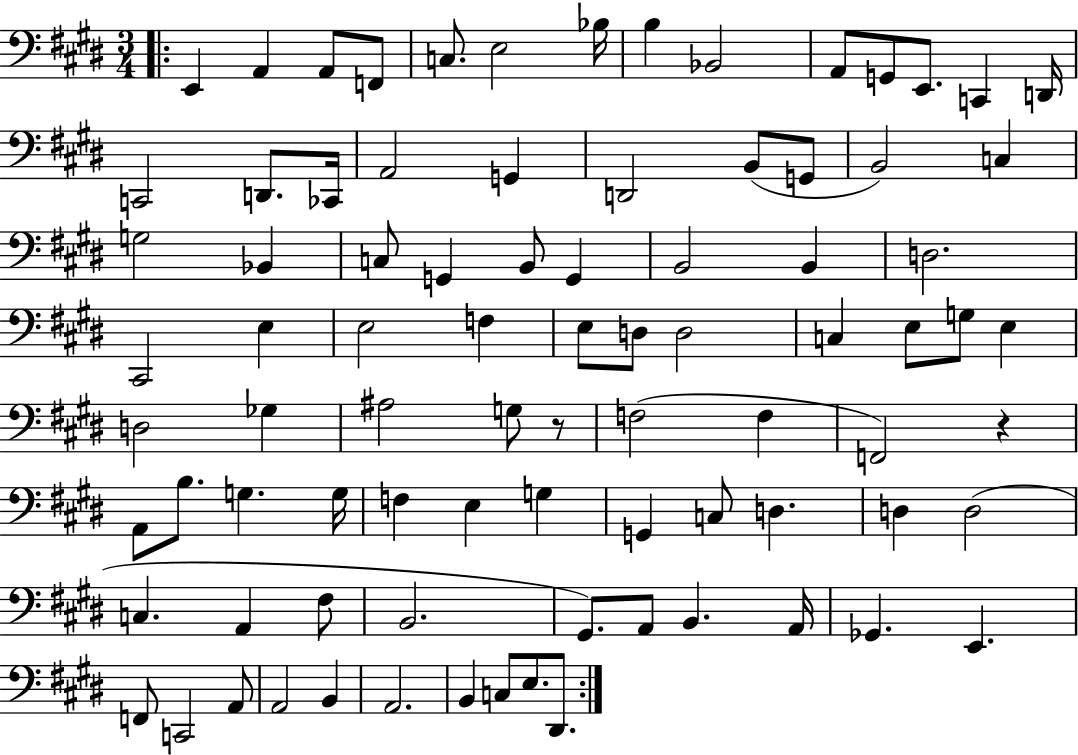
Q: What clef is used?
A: bass